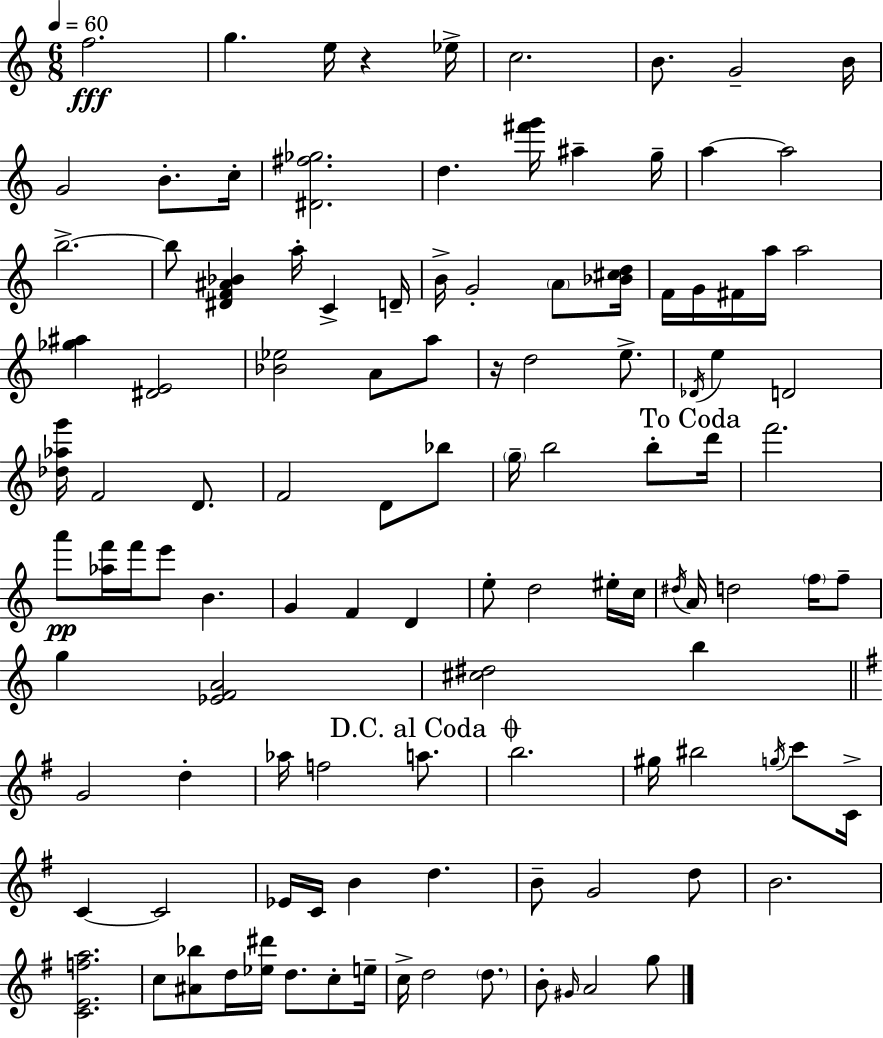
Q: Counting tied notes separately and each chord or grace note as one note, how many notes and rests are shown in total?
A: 113